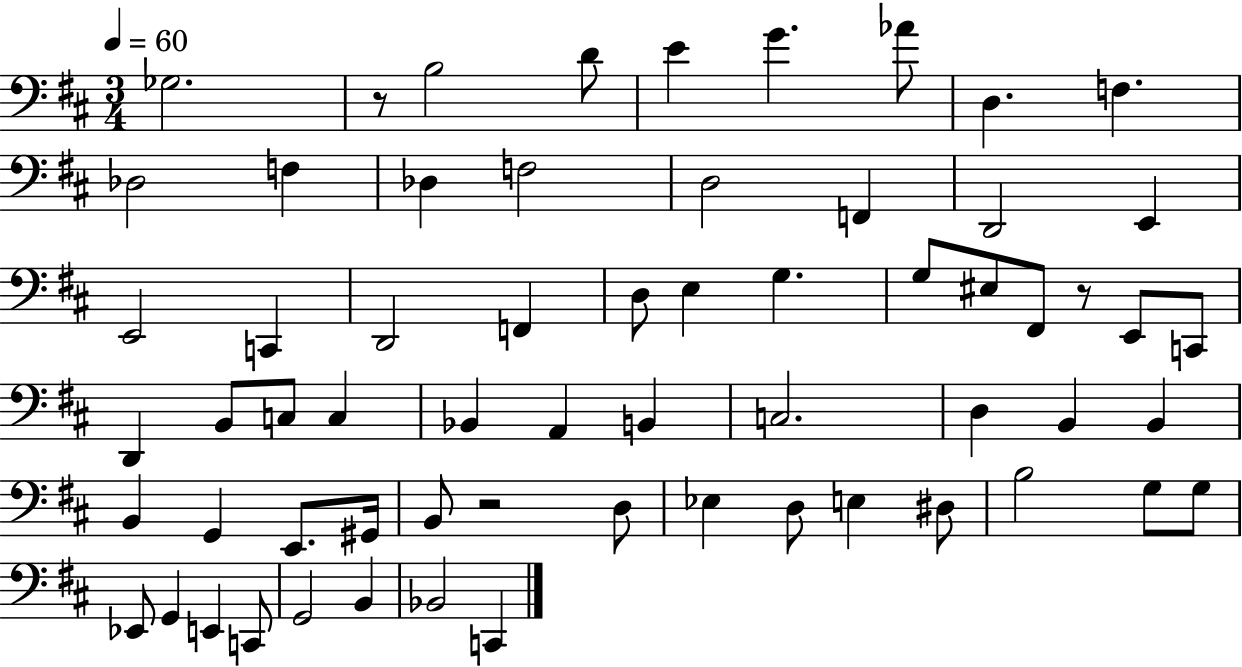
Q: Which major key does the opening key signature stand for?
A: D major